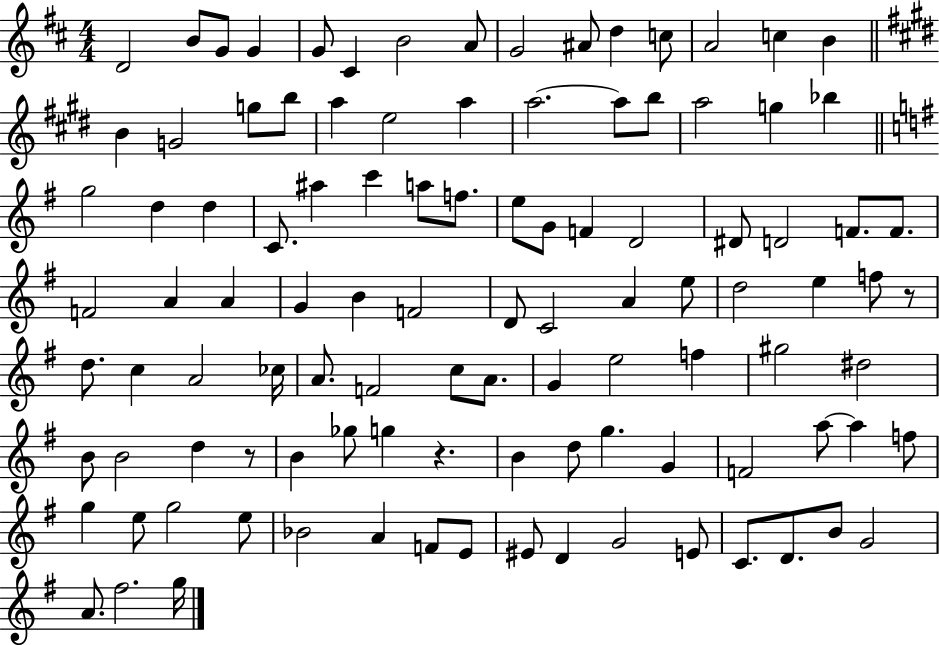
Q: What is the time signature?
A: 4/4